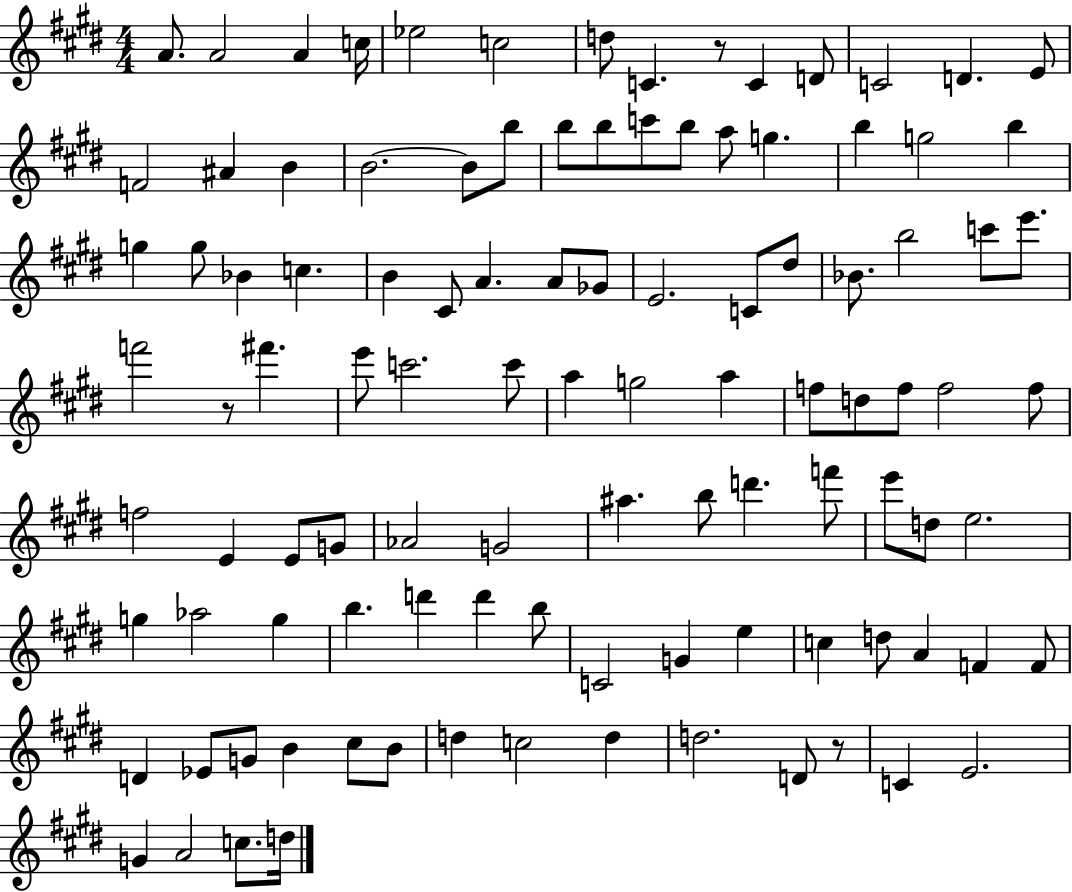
A4/e. A4/h A4/q C5/s Eb5/h C5/h D5/e C4/q. R/e C4/q D4/e C4/h D4/q. E4/e F4/h A#4/q B4/q B4/h. B4/e B5/e B5/e B5/e C6/e B5/e A5/e G5/q. B5/q G5/h B5/q G5/q G5/e Bb4/q C5/q. B4/q C#4/e A4/q. A4/e Gb4/e E4/h. C4/e D#5/e Bb4/e. B5/h C6/e E6/e. F6/h R/e F#6/q. E6/e C6/h. C6/e A5/q G5/h A5/q F5/e D5/e F5/e F5/h F5/e F5/h E4/q E4/e G4/e Ab4/h G4/h A#5/q. B5/e D6/q. F6/e E6/e D5/e E5/h. G5/q Ab5/h G5/q B5/q. D6/q D6/q B5/e C4/h G4/q E5/q C5/q D5/e A4/q F4/q F4/e D4/q Eb4/e G4/e B4/q C#5/e B4/e D5/q C5/h D5/q D5/h. D4/e R/e C4/q E4/h. G4/q A4/h C5/e. D5/s